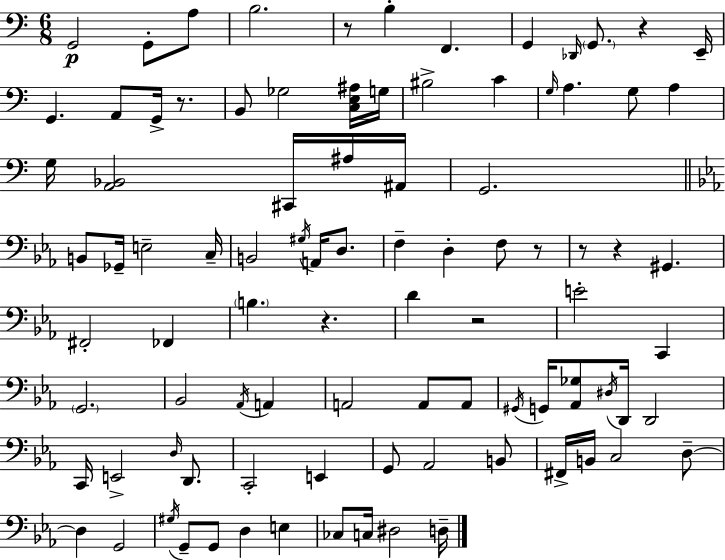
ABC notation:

X:1
T:
M:6/8
L:1/8
K:C clef=bass
!p!G,,4 .G,, A, | B,6 | z .B,2 F,,3 | G,,2 {_D,,/2} G,,3/2 z2 !tenuto!E,,/2 |
G,,3 A,, !accent!G,,/2 z3/2 | B,, _G,4 [C,E,^A,]/2 =G,/2 | !accent!^B,4 C2 | {G,/2} A,3 G, A,2 |
G,/2 [A,,_B,,]4 ^C,,/2 ^A,/2 ^A,,/2 | G,,6 ||
K:Eb clef=bass
=B,, !tenuto!_G,,/2 !tenuto!=E,4 !tenuto!C,/2 | =B,,4 {/^G,/2} =A,,/2 D,3/2 | !tenuto!F,2 .D,2 F, z | z z2 ^G,,3 |
.^F,,4 _F,,2 | =B,3 z3 | D2 z4 | .=E4 C,,2 |
G,,6 | B,,4 {/A,,/2} =A,,2 | =A,,4 =A,, =A,, | {/^G,,/2} =G,,/2 [A,,_G,] {/^D,/2} =D,,/2 =D,,4 |
C,,/2 !accent!=E,,4 {D,/2} D,,3/2 | .C,,4 =E,,2 | G,, A,,4 =B,, | !accent!^F,,/2 =B,,/2 C,4 !tenuto!D,- |
D,2 G,,4 | {/^G,/2} !tenuto!=G,, =G,, D,2 =E,2 | _C, =C,/2 ^D,4 !tenuto!=D,/2 |]